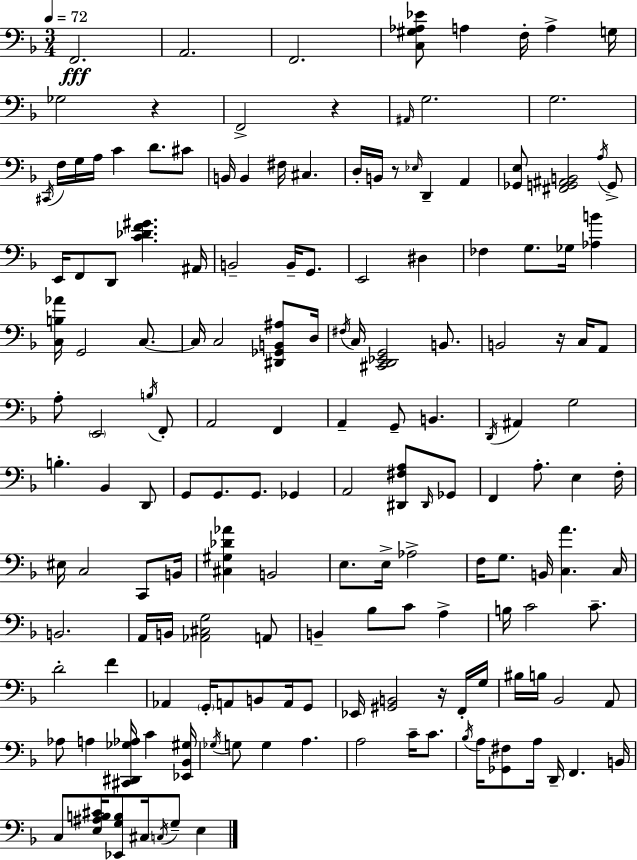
F2/h. A2/h. F2/h. [C3,G#3,Ab3,Eb4]/e A3/q F3/s A3/q G3/s Gb3/h R/q F2/h R/q {A#2/s} G3/h. G3/h. {C#2/s} F3/s G3/s A3/s C4/q D4/e. C#4/e B2/s B2/q F#3/s C#3/q. D3/s B2/s R/e {Eb3/s} D2/q A2/q [Gb2,E3]/e [F#2,G2,A#2,B2]/h {A3/s} G2/e E2/s F2/e D2/e [C4,Db4,F4,G#4]/q. A#2/s B2/h B2/s G2/e. E2/h D#3/q Fb3/q G3/e. Gb3/s [Ab3,B4]/q [C3,B3,Ab4]/s G2/h C3/e. C3/s C3/h [D#2,Gb2,B2,A#3]/e D3/s {F#3/s} C3/s [C#2,D2,Eb2,G2]/h B2/e. B2/h R/s C3/s A2/e A3/e E2/h {B3/s} F2/e A2/h F2/q A2/q G2/e B2/q. {D2/s} A#2/q G3/h B3/q. Bb2/q D2/e G2/e G2/e. G2/e. Gb2/q A2/h [D#2,F#3,A3]/e {D#2/s} Gb2/e F2/q A3/e. E3/q F3/s E#3/s C3/h C2/e B2/s [C#3,G#3,Db4,Ab4]/q B2/h E3/e. E3/s Ab3/h F3/s G3/e. B2/s [C3,A4]/q. C3/s B2/h. A2/s B2/s [Ab2,C#3,G3]/h A2/e B2/q Bb3/e C4/e A3/q B3/s C4/h C4/e. D4/h F4/q Ab2/q G2/s A2/e B2/e A2/s G2/e Eb2/s [G#2,B2]/h R/s F2/s G3/s B#3/s B3/s Bb2/h A2/e Ab3/e A3/q [C#2,D#2,Gb3,Ab3]/s C4/q [Eb2,Bb2,G#3]/s {Gb3/s} G3/e G3/q A3/q. A3/h C4/s C4/e. {Bb3/s} A3/s [Gb2,F#3]/e A3/s D2/s F2/q. B2/s C3/e [E3,A#3,B3,C#4]/s [Eb2,G3,B3]/e C#3/s {C3/s} G3/e E3/q